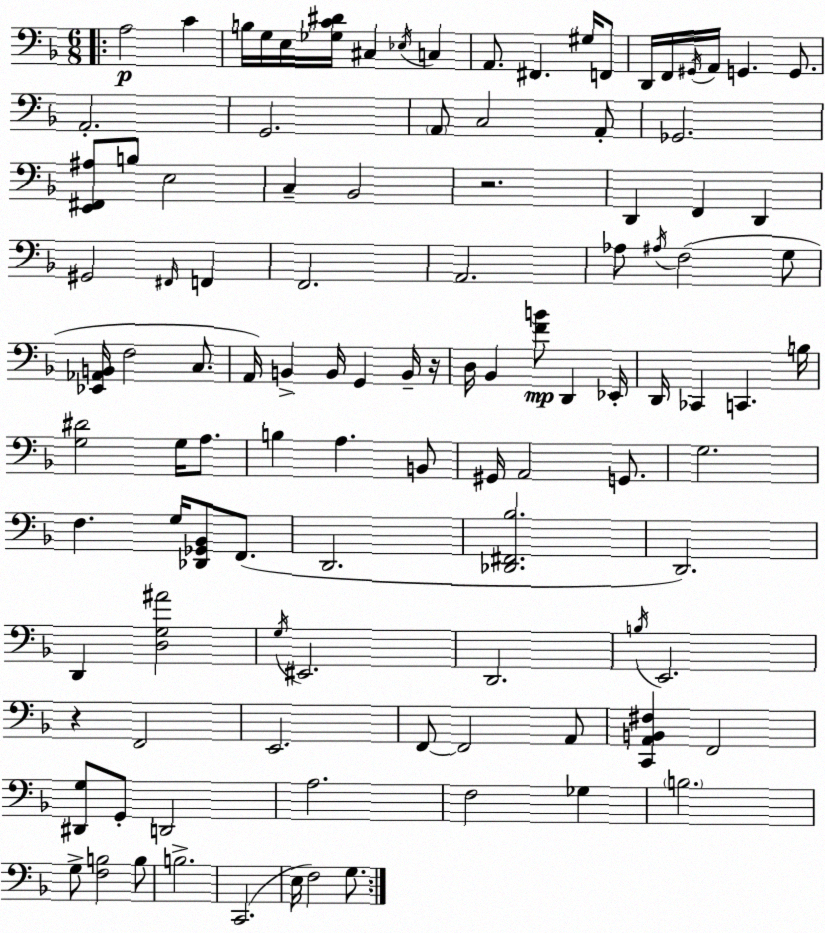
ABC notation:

X:1
T:
M:6/8
L:1/8
K:Dm clef=bass
|: !p!A,4 C2 | =B,/2 G,/2 E,/2 [_G,C^D]/2 ^C,2 {/_E,/2} =C,2 | A,,3/2 ^F,,3 ^G,/2 =F,, | D,,/2 F,,/2 {/^G,,/2} A,,/2 =G,,3 =G,,3/2 |
.A,,6 | G,,6 | A,, C,4 .A,, | _G,,6 |
[E,,^F,,^A,] =B, E,4 | !tenuto!C,2 B,,4 | z6 | D,,2 F,,2 D,,2 |
^G,,4 {^F,,/2} =F,,2 | F,,6 | A,,6 | _A, {/^A,/2} (F,4 G, |
[_E,,_A,,=B,,]/2 F,4 C,3/2 | A,,/2) !accent!=B,,2 =B,,/2 G,,2 !tenuto!=B,,/2 z/2 | D,/2 B,,2 !mp![F=B] D,,2 ._E,,/2 | D,,/2 _C,,2 =C,,3 =B,/2 |
[G,^D]4 G,/2 A,3/2 | =B,2 A,3 =B,, | ^G,,/2 A,,4 =G,,3/2 | G,6 |
F,3 G,/2 [_D,,_G,,B,,] (F,,3/2 | D,,6 | [_D,,^F,,B,]6 | D,,6) |
D,,2 [D,G,^A]4 | {/G,/2} ^E,,6 | D,,6 | {/=B,/2} E,,6 |
z2 F,,4 | E,,6 | F,,- F,,4 A,, | [C,,A,,=B,,^F,]2 =F,,4 |
[^D,,G,] .G,, =D,,4 | A,6 | F,4 _G,2 | =B,6 |
!accent!G, [F,=B,]4 =B, | !accent!=B,6 | (C,,6 | E,/2 F,4) G,3/2 :|